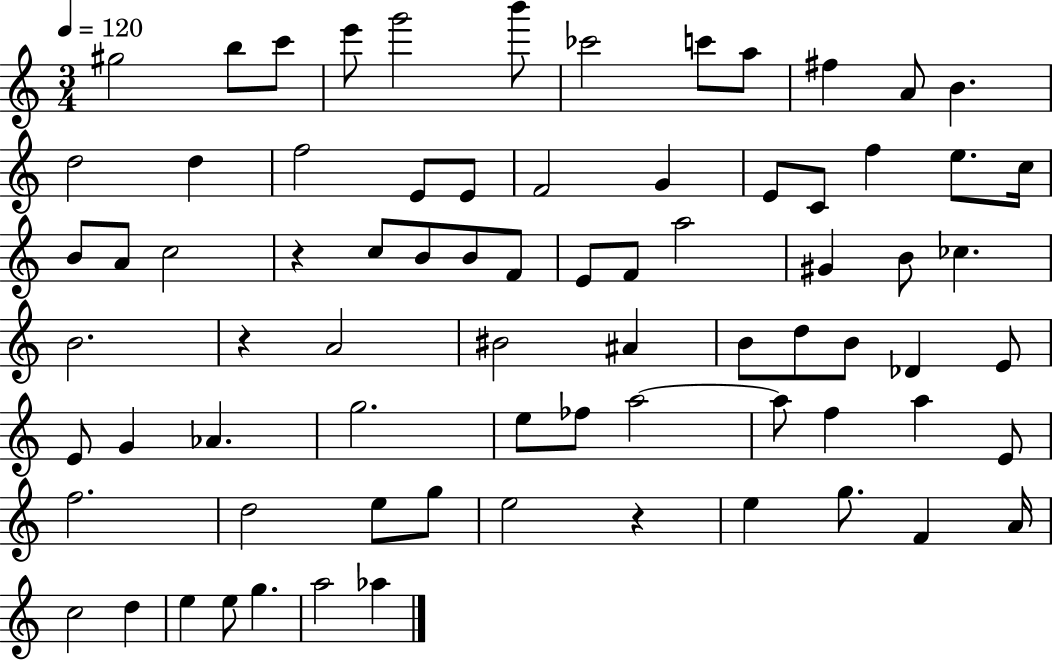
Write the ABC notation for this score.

X:1
T:
M:3/4
L:1/8
Q:1/4=120
K:C
^g4 b c' | e' g'4 b' | _c'4 =c' a | ^f2 A B3 |
d4 d2 | f4 E E | F4 G2 | E C f2 e3/2 c/2 |
B A c4 | z2 c B B F | E F a4 | ^G2 B _c3 |
B6 | z2 A4 | ^B4 ^A2 | B d B _D2 E |
E G2 _A3 | g6 | e _f a4- | a f2 a2 E |
f6 | d4 e g | e4 z2 | e2 g3/2 F2 A/2 |
c4 d2 | e2 e g3 | a4 _a2 |]